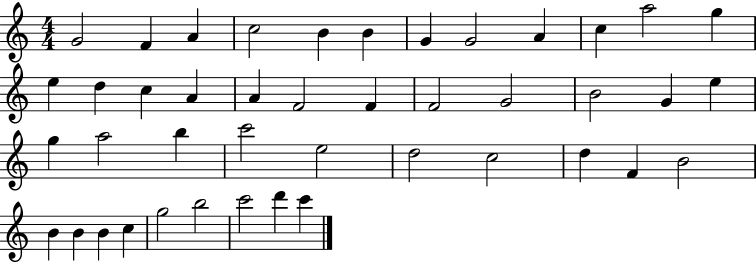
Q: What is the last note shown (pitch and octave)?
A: C6